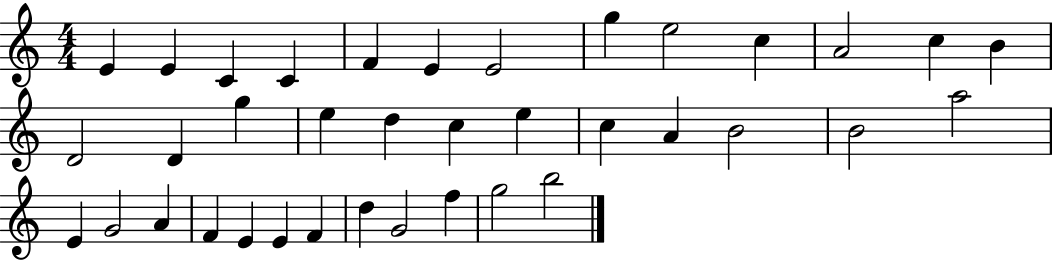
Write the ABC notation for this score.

X:1
T:
M:4/4
L:1/8
K:C
E2 E2 C2 C2 | F2 E2 E4 | g2 e4 c2 | A4 c2 B2 |
D4 D2 g2 | e2 d2 c2 e2 | c2 A2 B4 | B4 a4 |
E2 G4 A2 | F2 E2 E2 F2 | d2 G4 f2 | g4 b4 |]